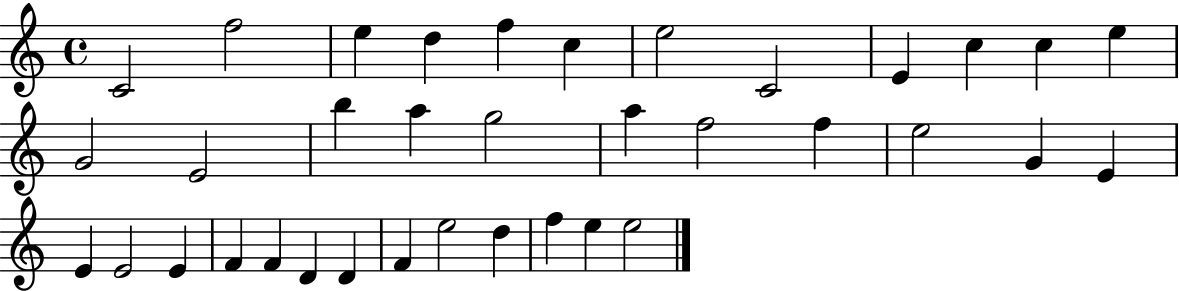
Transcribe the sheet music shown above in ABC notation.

X:1
T:
M:C
L:1/8
K:C
C4 f4 | e2 d2 f2 c2 | e4 C4 | E2 c2 c2 e2 |
G4 E4 | b2 a2 g4 | a2 f4 f2 | e4 G2 E2 |
E2 E4 E2 | F2 F2 D2 D2 | F2 e4 d2 | f2 e2 e4 |]